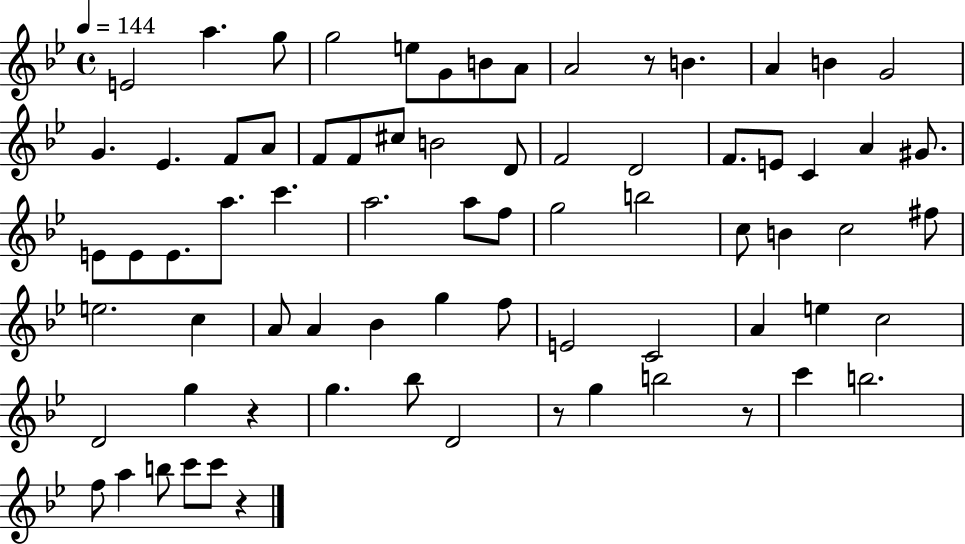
X:1
T:
M:C
L:1/8
Q:1/4=144
K:Bb
=E4 a3 g | g4 =e G =B A | A4 z =B3 | A2 =B2 G4 |
G3 E3 F A | F F ^c =B4 D | F4 D4 | F3/2 =E C2 A2 ^G3/2 |
=E =E =E3/2 a3/2 c'3 | a6 a f | g4 =b4 | c =B2 c4 ^f |
=e6 c2 | A A2 B2 g2 f | =E4 C4 | A2 =e2 c4 |
D4 g2 z2 | g3 b D4 | z g2 =b4 z | c'2 =b6 |
f a2 =b c' c' z2 |]